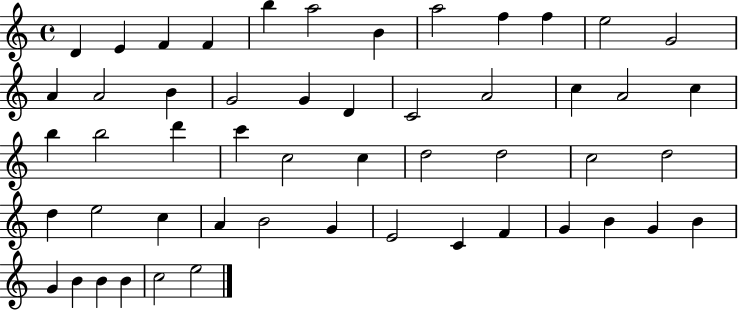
D4/q E4/q F4/q F4/q B5/q A5/h B4/q A5/h F5/q F5/q E5/h G4/h A4/q A4/h B4/q G4/h G4/q D4/q C4/h A4/h C5/q A4/h C5/q B5/q B5/h D6/q C6/q C5/h C5/q D5/h D5/h C5/h D5/h D5/q E5/h C5/q A4/q B4/h G4/q E4/h C4/q F4/q G4/q B4/q G4/q B4/q G4/q B4/q B4/q B4/q C5/h E5/h